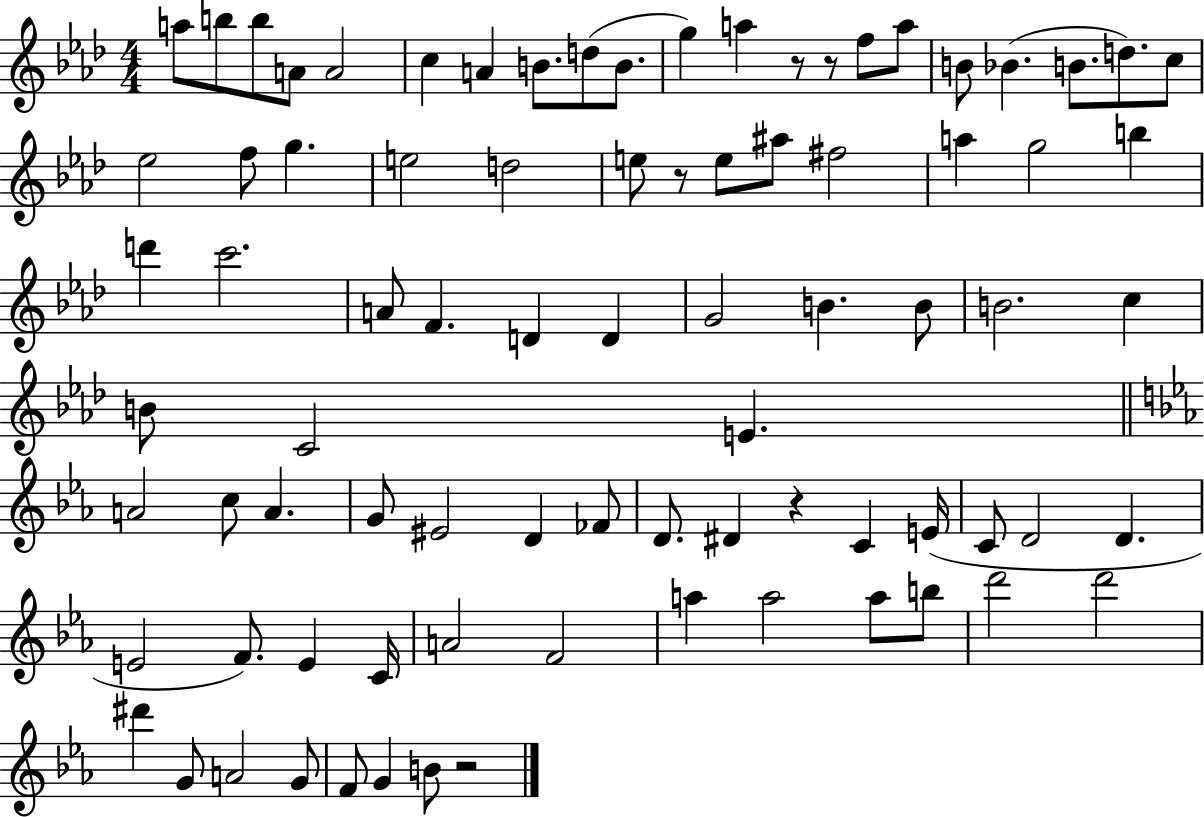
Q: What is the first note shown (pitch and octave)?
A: A5